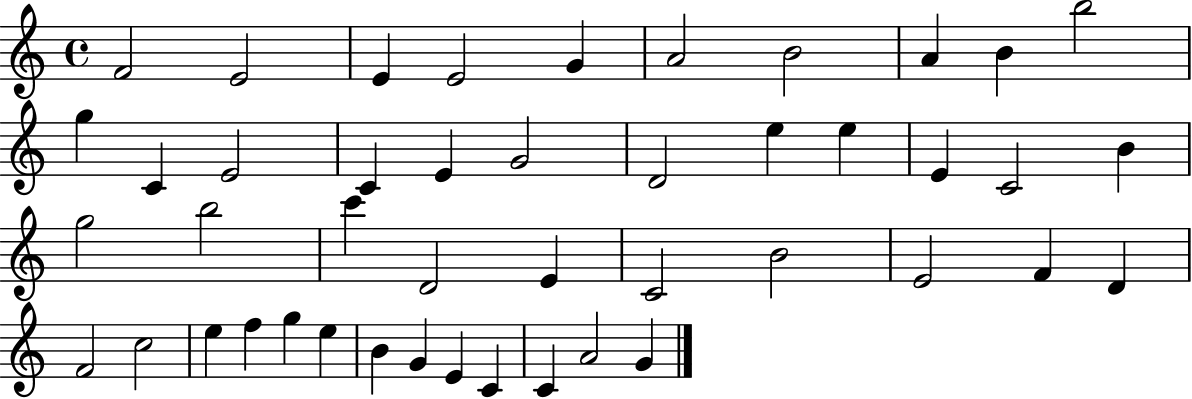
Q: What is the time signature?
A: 4/4